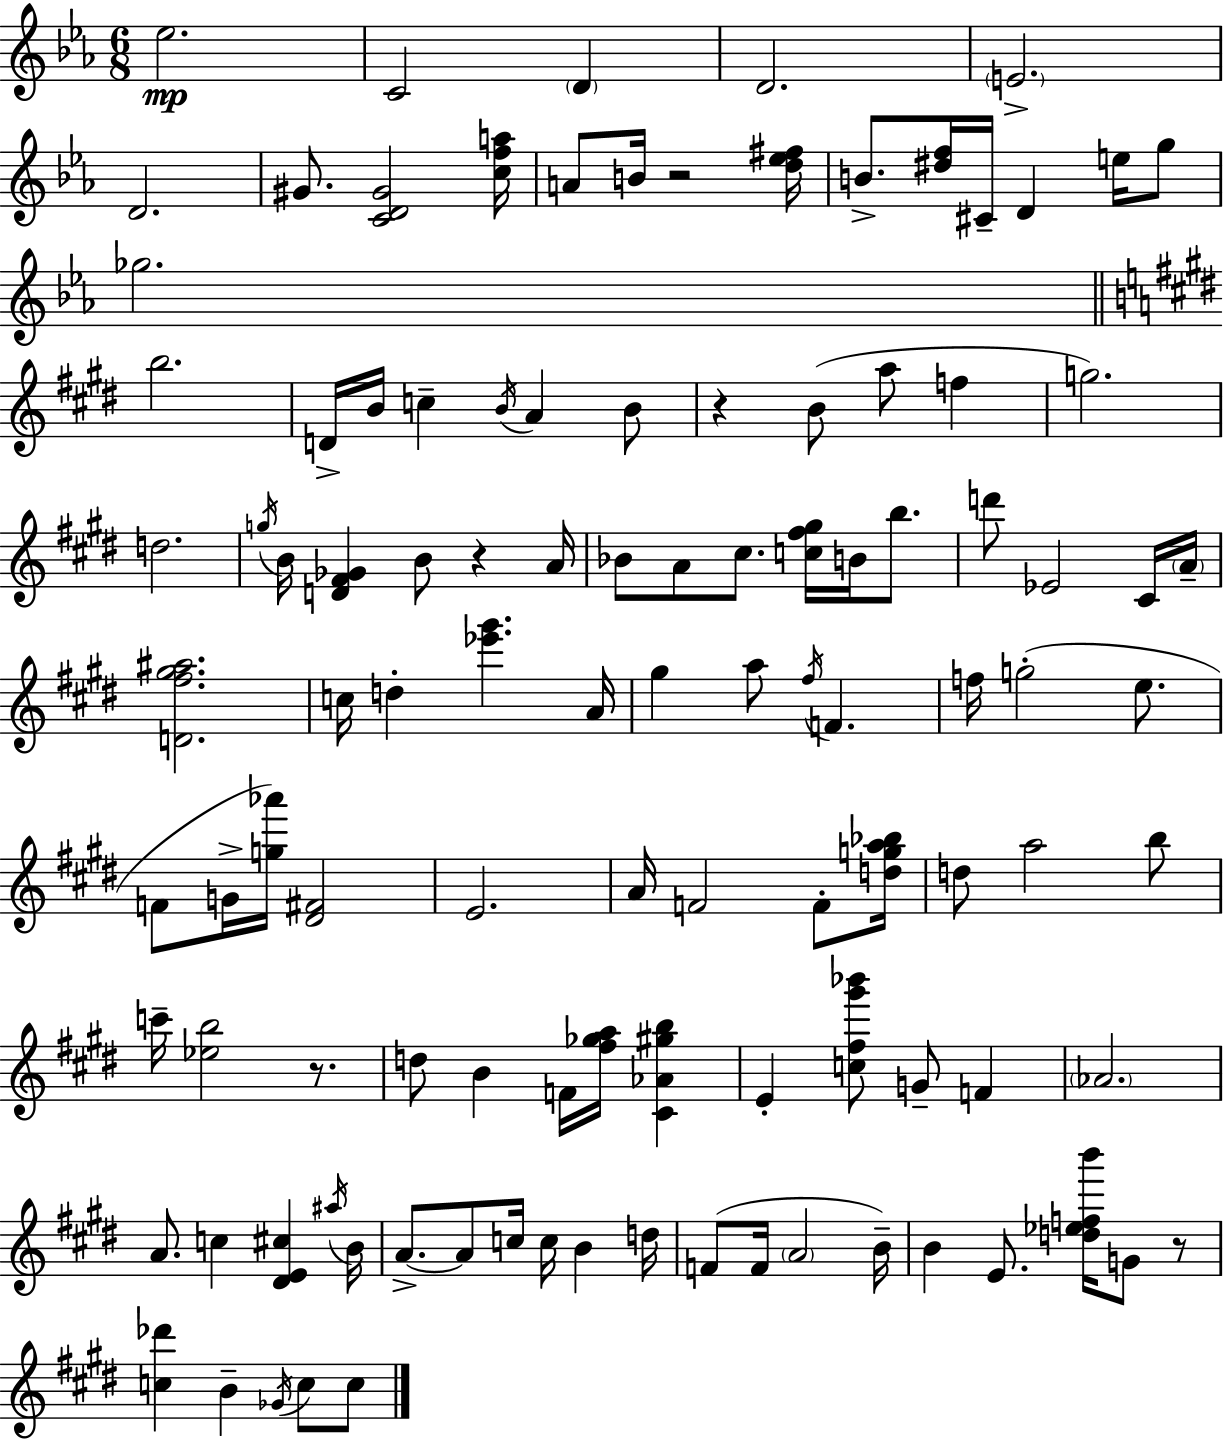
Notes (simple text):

Eb5/h. C4/h D4/q D4/h. E4/h. D4/h. G#4/e. [C4,D4,G#4]/h [C5,F5,A5]/s A4/e B4/s R/h [D5,Eb5,F#5]/s B4/e. [D#5,F5]/s C#4/s D4/q E5/s G5/e Gb5/h. B5/h. D4/s B4/s C5/q {B4/s} A4/q B4/e R/q B4/e A5/e F5/q G5/h. D5/h. {G5/s} B4/s [D4,F#4,Gb4]/q B4/e R/q A4/s Bb4/e A4/e C#5/e. [C5,F#5,G#5]/s B4/s B5/e. D6/e Eb4/h C#4/s A4/s [D4,F#5,G#5,A#5]/h. C5/s D5/q [Eb6,G#6]/q. A4/s G#5/q A5/e {F#5/s} F4/q. F5/s G5/h E5/e. F4/e G4/s [G5,Ab6]/s [D#4,F#4]/h E4/h. A4/s F4/h F4/e [D5,G5,A5,Bb5]/s D5/e A5/h B5/e C6/s [Eb5,B5]/h R/e. D5/e B4/q F4/s [F#5,Gb5,A5]/s [C#4,Ab4,G#5,B5]/q E4/q [C5,F#5,G#6,Bb6]/e G4/e F4/q Ab4/h. A4/e. C5/q [D#4,E4,C#5]/q {A#5/s} B4/s A4/e. A4/e C5/s C5/s B4/q D5/s F4/e F4/s A4/h B4/s B4/q E4/e. [D5,Eb5,F5,B6]/s G4/e R/e [C5,Db6]/q B4/q {Gb4/s} C5/e C5/e